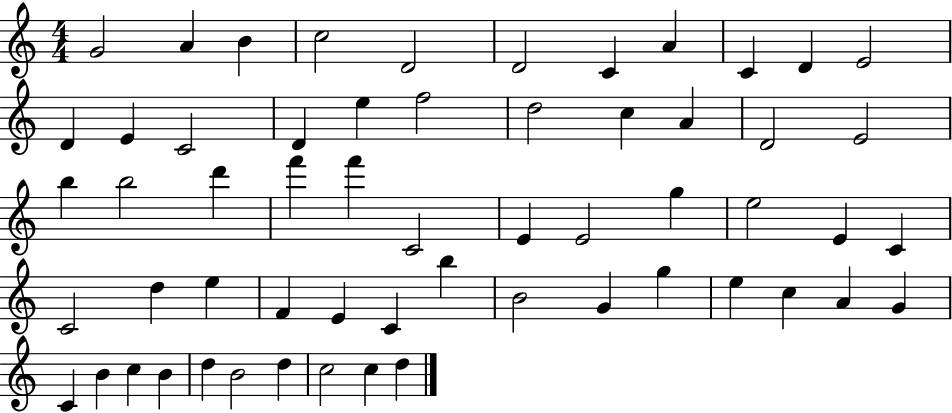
G4/h A4/q B4/q C5/h D4/h D4/h C4/q A4/q C4/q D4/q E4/h D4/q E4/q C4/h D4/q E5/q F5/h D5/h C5/q A4/q D4/h E4/h B5/q B5/h D6/q F6/q F6/q C4/h E4/q E4/h G5/q E5/h E4/q C4/q C4/h D5/q E5/q F4/q E4/q C4/q B5/q B4/h G4/q G5/q E5/q C5/q A4/q G4/q C4/q B4/q C5/q B4/q D5/q B4/h D5/q C5/h C5/q D5/q